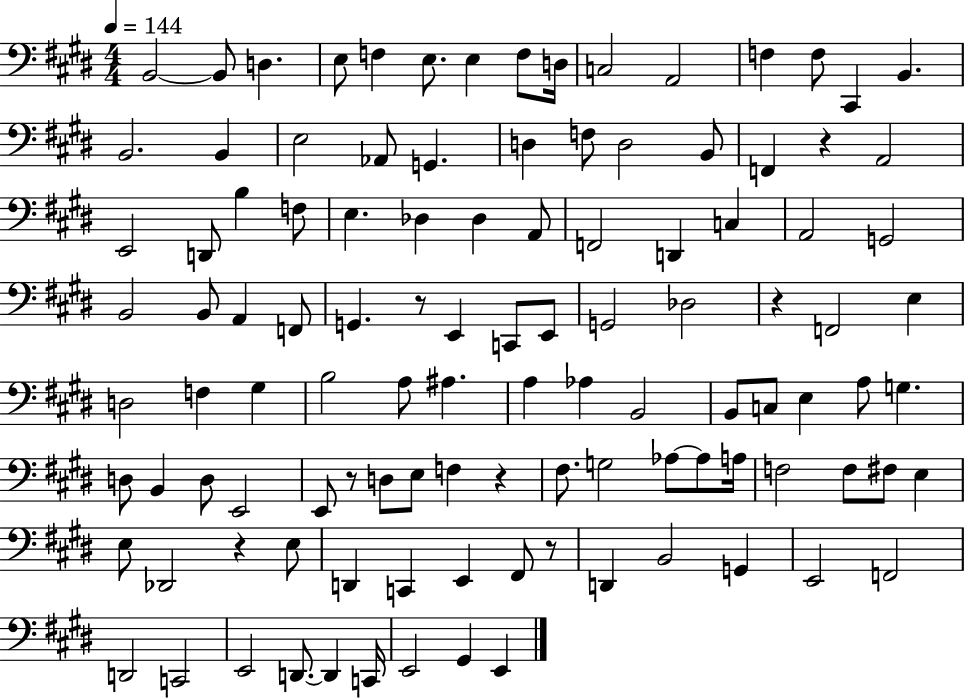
{
  \clef bass
  \numericTimeSignature
  \time 4/4
  \key e \major
  \tempo 4 = 144
  b,2~ b,8 d4. | e8 f4 e8. e4 f8 d16 | c2 a,2 | f4 f8 cis,4 b,4. | \break b,2. b,4 | e2 aes,8 g,4. | d4 f8 d2 b,8 | f,4 r4 a,2 | \break e,2 d,8 b4 f8 | e4. des4 des4 a,8 | f,2 d,4 c4 | a,2 g,2 | \break b,2 b,8 a,4 f,8 | g,4. r8 e,4 c,8 e,8 | g,2 des2 | r4 f,2 e4 | \break d2 f4 gis4 | b2 a8 ais4. | a4 aes4 b,2 | b,8 c8 e4 a8 g4. | \break d8 b,4 d8 e,2 | e,8 r8 d8 e8 f4 r4 | fis8. g2 aes8~ aes8 a16 | f2 f8 fis8 e4 | \break e8 des,2 r4 e8 | d,4 c,4 e,4 fis,8 r8 | d,4 b,2 g,4 | e,2 f,2 | \break d,2 c,2 | e,2 d,8.~ d,4 c,16 | e,2 gis,4 e,4 | \bar "|."
}